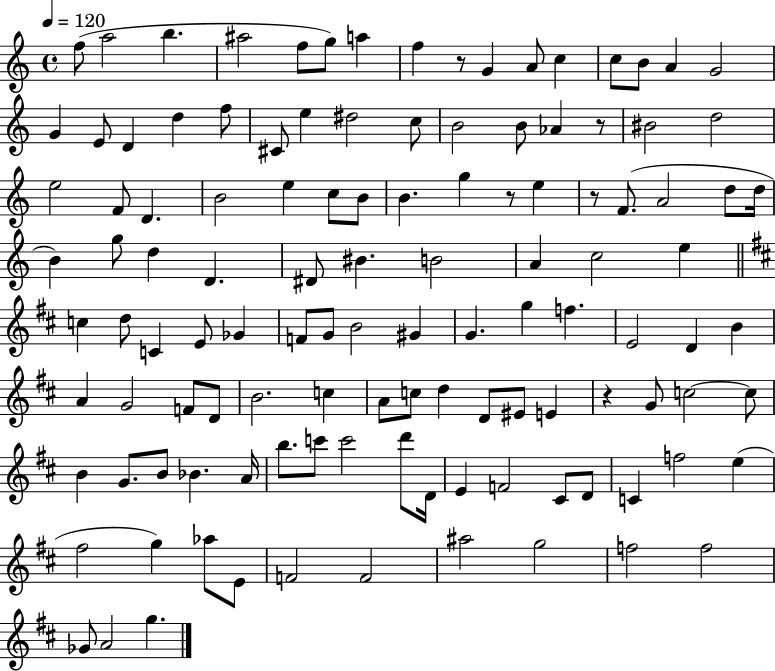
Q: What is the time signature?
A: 4/4